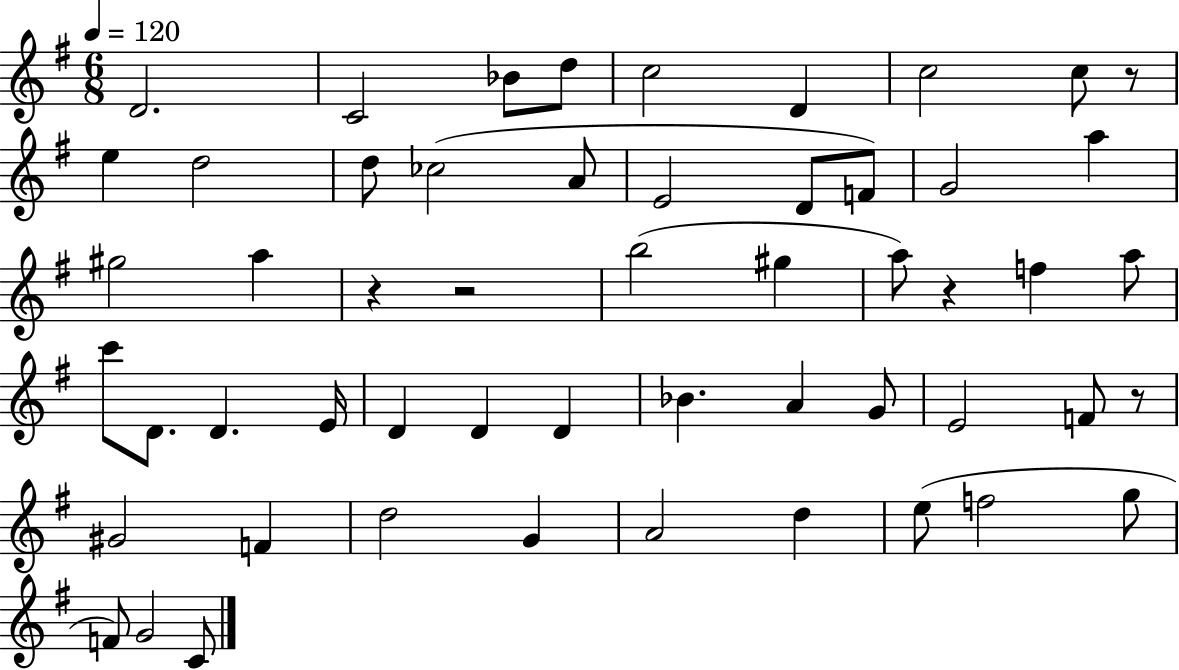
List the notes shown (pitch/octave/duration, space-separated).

D4/h. C4/h Bb4/e D5/e C5/h D4/q C5/h C5/e R/e E5/q D5/h D5/e Cb5/h A4/e E4/h D4/e F4/e G4/h A5/q G#5/h A5/q R/q R/h B5/h G#5/q A5/e R/q F5/q A5/e C6/e D4/e. D4/q. E4/s D4/q D4/q D4/q Bb4/q. A4/q G4/e E4/h F4/e R/e G#4/h F4/q D5/h G4/q A4/h D5/q E5/e F5/h G5/e F4/e G4/h C4/e